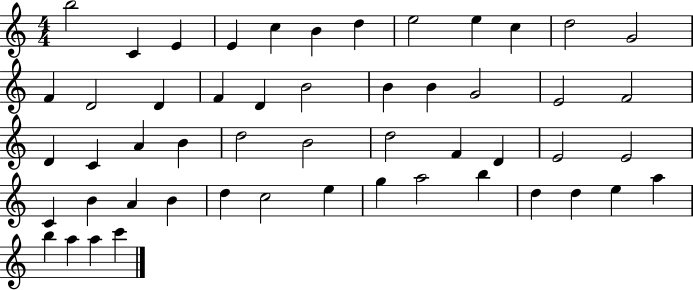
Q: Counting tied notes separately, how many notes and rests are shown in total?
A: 52